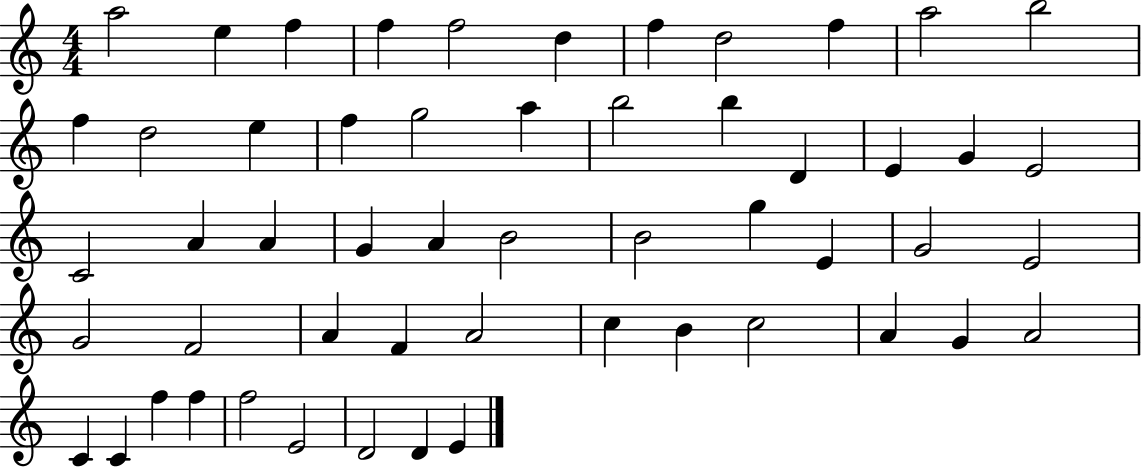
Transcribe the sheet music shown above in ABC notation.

X:1
T:
M:4/4
L:1/8
K:C
a4 e2 f2 | f2 f4 d2 | f2 d4 f2 | a4 b4 |
f2 d4 e2 | f2 g4 a2 | b4 b2 D2 | E2 G2 E4 |
C4 A2 A2 | G2 A2 B4 | B4 g2 E2 | G4 E4 |
G4 F4 | A2 F2 A4 | c2 B2 c4 | A2 G2 A4 |
C2 C2 f2 f2 | f4 E4 | D4 D2 E2 |]